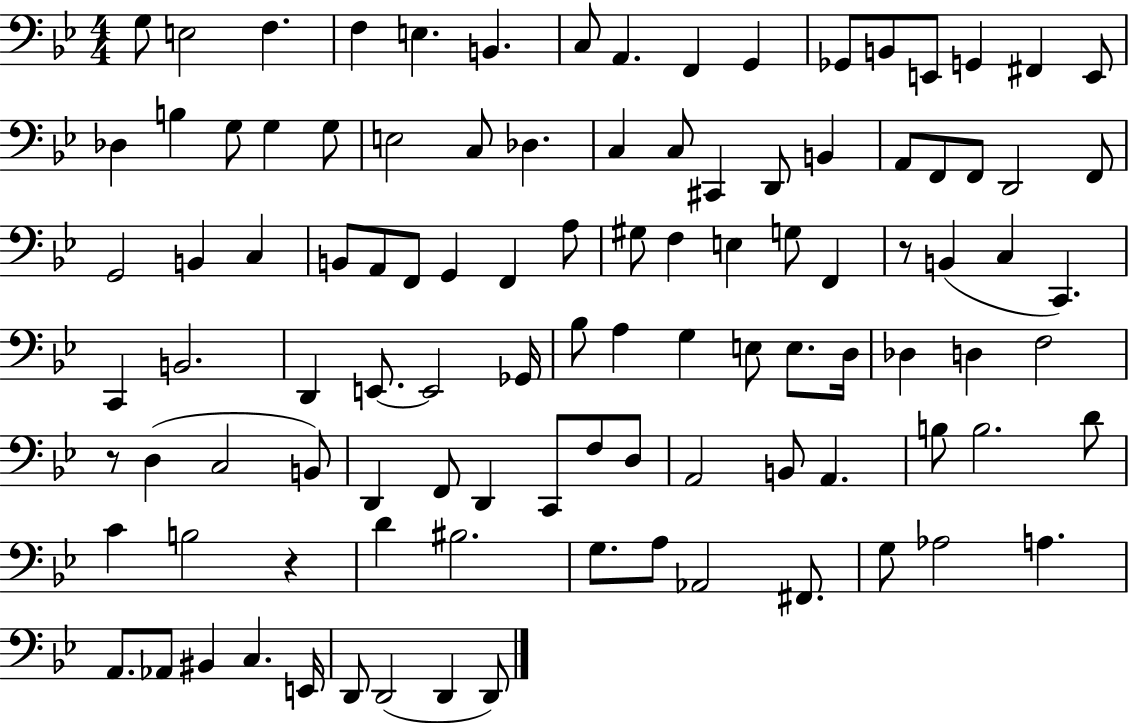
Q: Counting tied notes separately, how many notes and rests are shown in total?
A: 104